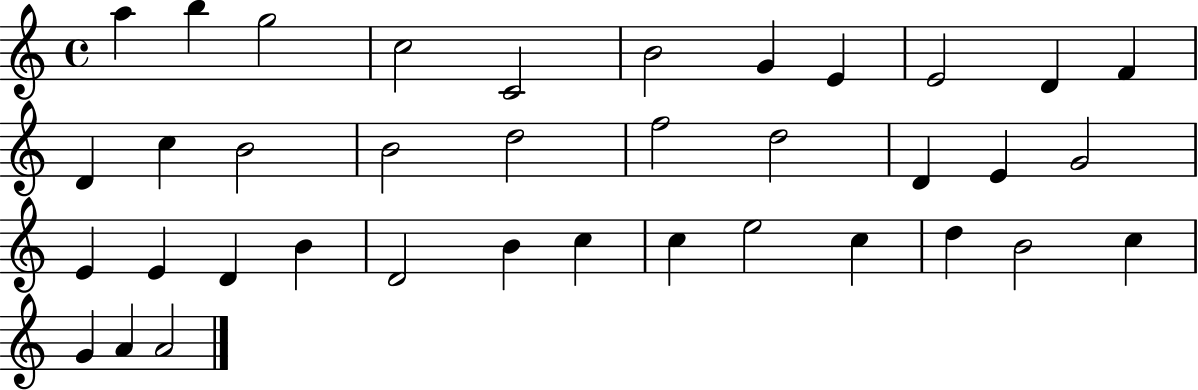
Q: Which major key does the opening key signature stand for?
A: C major